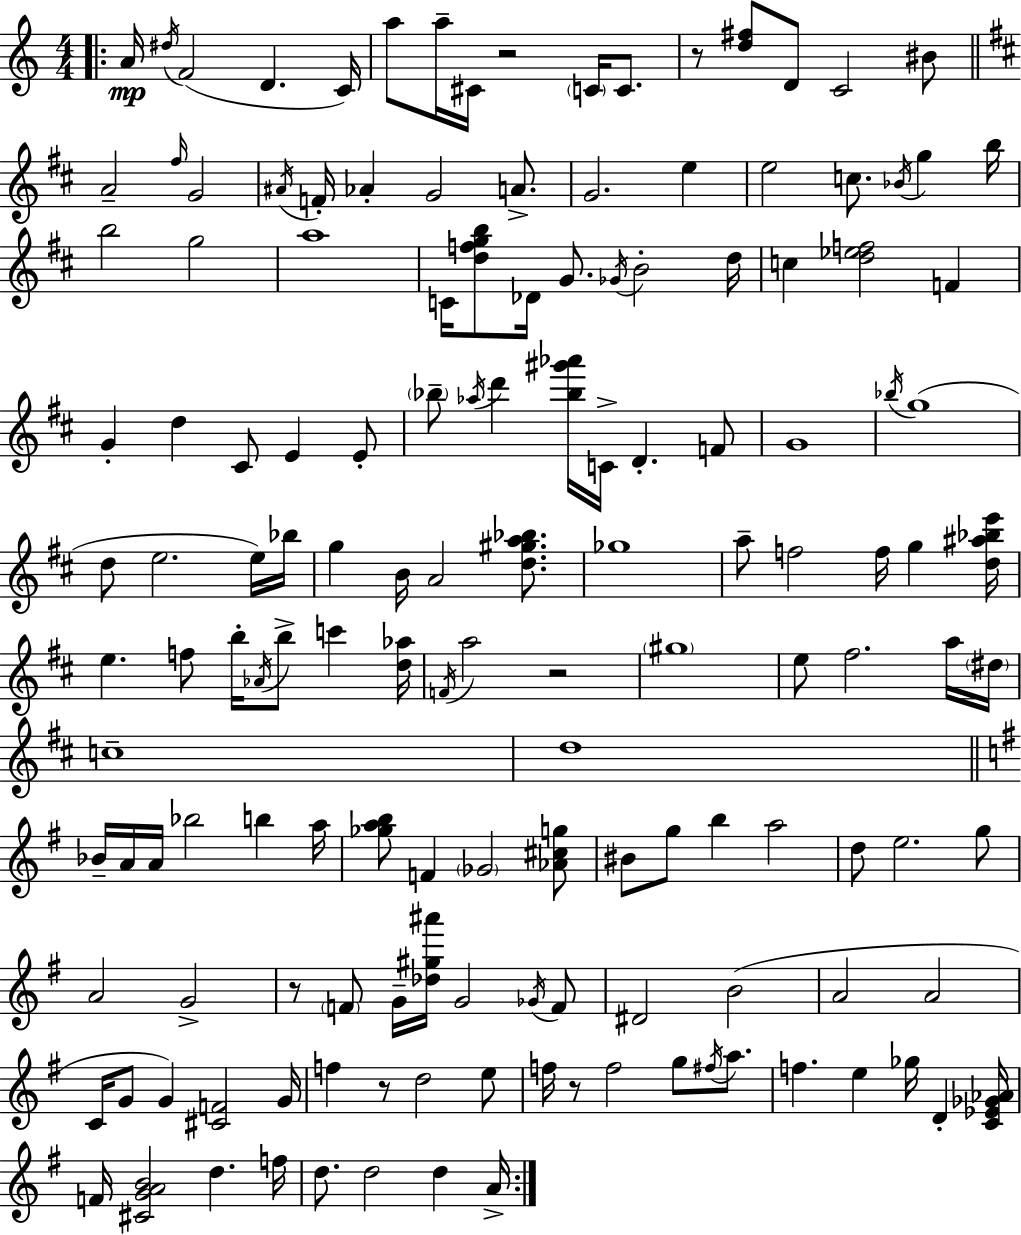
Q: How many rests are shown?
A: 6